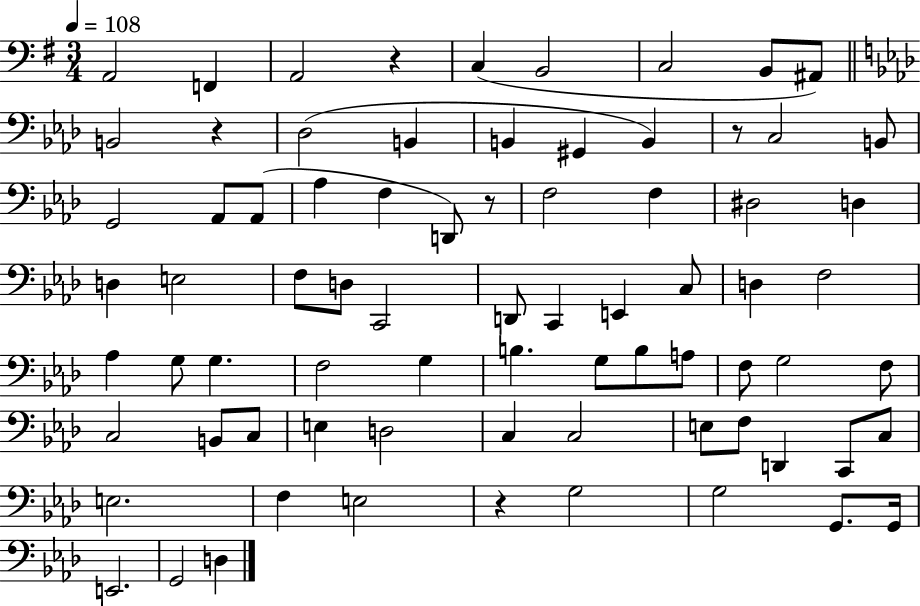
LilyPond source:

{
  \clef bass
  \numericTimeSignature
  \time 3/4
  \key g \major
  \tempo 4 = 108
  a,2 f,4 | a,2 r4 | c4( b,2 | c2 b,8 ais,8) | \break \bar "||" \break \key aes \major b,2 r4 | des2( b,4 | b,4 gis,4 b,4) | r8 c2 b,8 | \break g,2 aes,8 aes,8( | aes4 f4 d,8) r8 | f2 f4 | dis2 d4 | \break d4 e2 | f8 d8 c,2 | d,8 c,4 e,4 c8 | d4 f2 | \break aes4 g8 g4. | f2 g4 | b4. g8 b8 a8 | f8 g2 f8 | \break c2 b,8 c8 | e4 d2 | c4 c2 | e8 f8 d,4 c,8 c8 | \break e2. | f4 e2 | r4 g2 | g2 g,8. g,16 | \break e,2. | g,2 d4 | \bar "|."
}